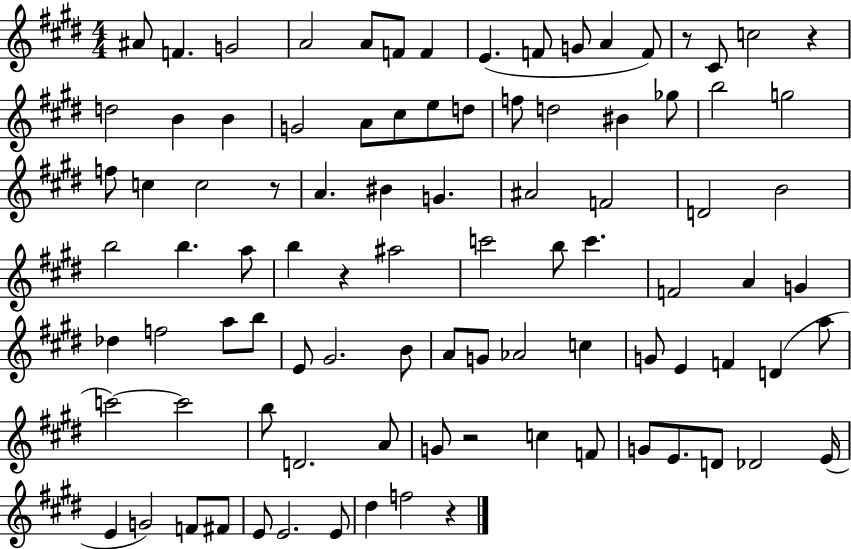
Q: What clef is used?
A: treble